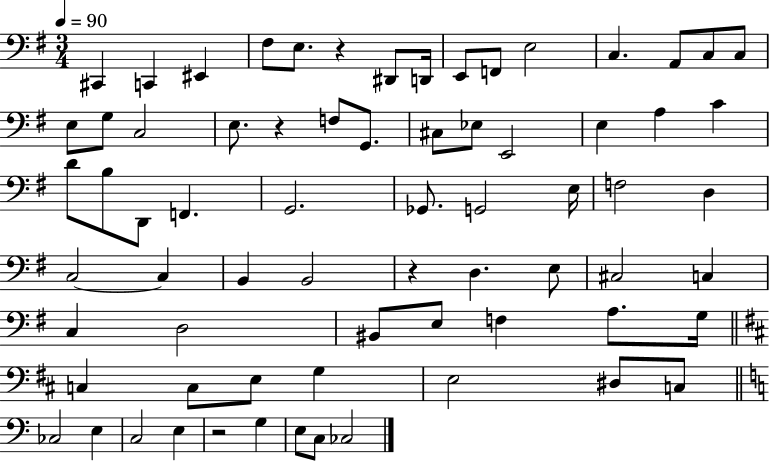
C#2/q C2/q E#2/q F#3/e E3/e. R/q D#2/e D2/s E2/e F2/e E3/h C3/q. A2/e C3/e C3/e E3/e G3/e C3/h E3/e. R/q F3/e G2/e. C#3/e Eb3/e E2/h E3/q A3/q C4/q D4/e B3/e D2/e F2/q. G2/h. Gb2/e. G2/h E3/s F3/h D3/q C3/h C3/q B2/q B2/h R/q D3/q. E3/e C#3/h C3/q C3/q D3/h B#2/e E3/e F3/q A3/e. G3/s C3/q C3/e E3/e G3/q E3/h D#3/e C3/e Cb3/h E3/q C3/h E3/q R/h G3/q E3/e C3/e Cb3/h